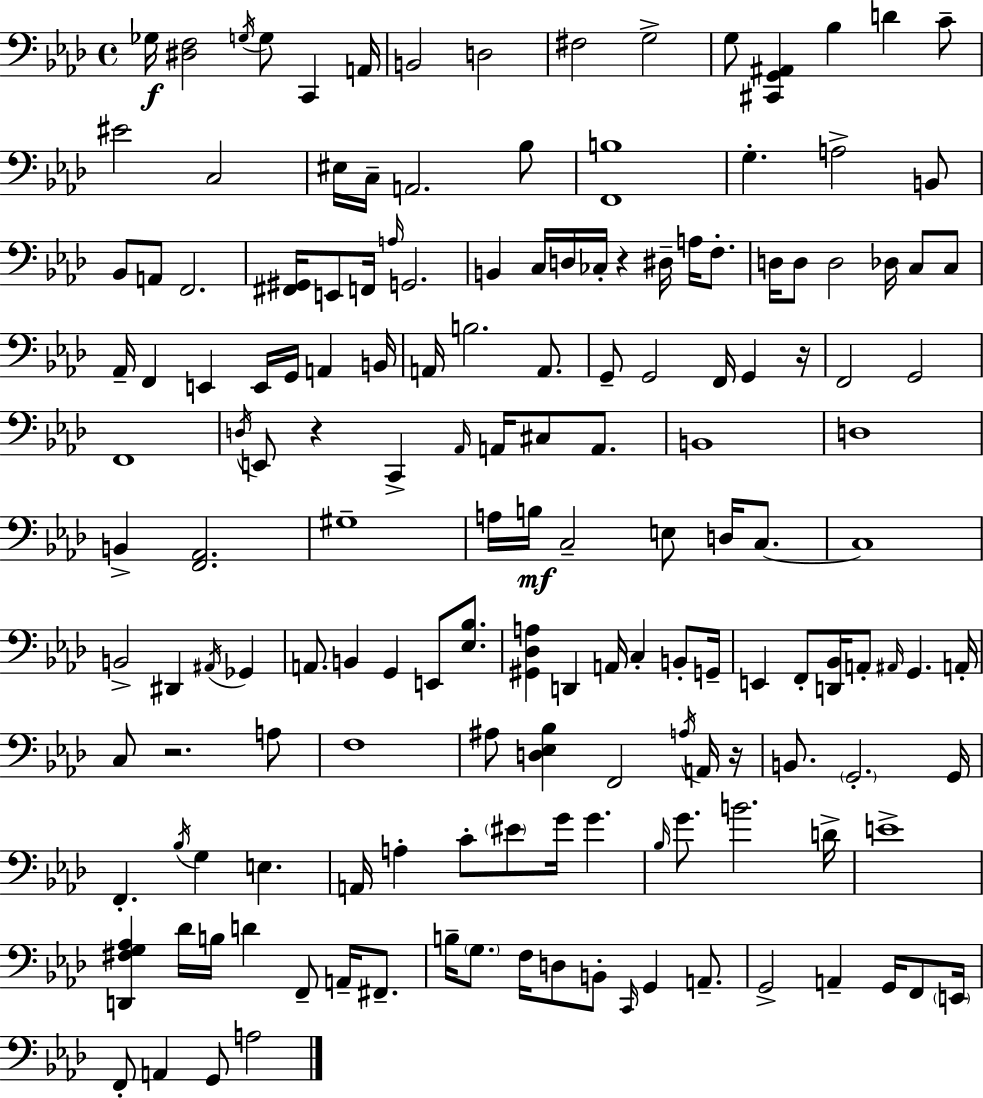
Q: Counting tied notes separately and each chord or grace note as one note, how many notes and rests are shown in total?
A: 159